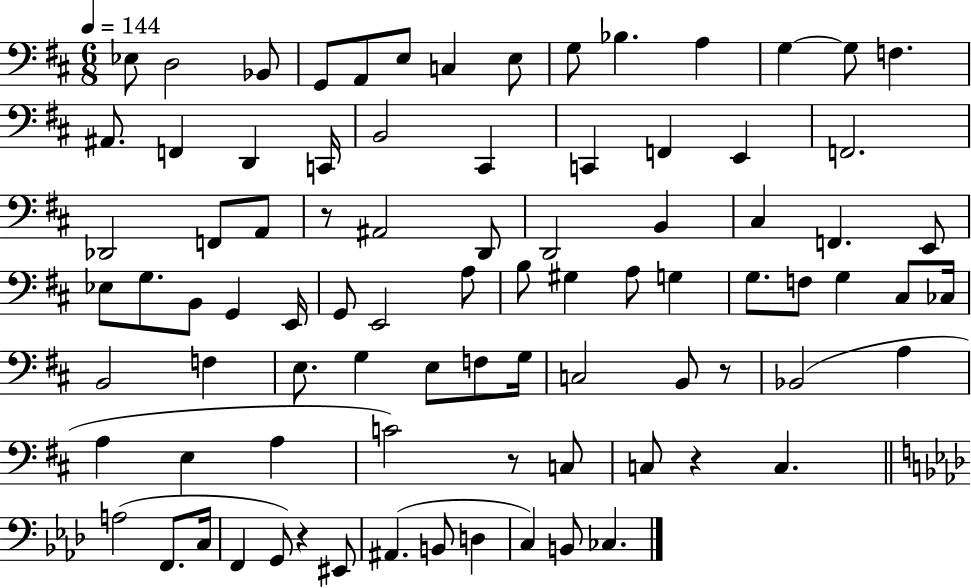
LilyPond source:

{
  \clef bass
  \numericTimeSignature
  \time 6/8
  \key d \major
  \tempo 4 = 144
  ees8 d2 bes,8 | g,8 a,8 e8 c4 e8 | g8 bes4. a4 | g4~ g8 f4. | \break ais,8. f,4 d,4 c,16 | b,2 cis,4 | c,4 f,4 e,4 | f,2. | \break des,2 f,8 a,8 | r8 ais,2 d,8 | d,2 b,4 | cis4 f,4. e,8 | \break ees8 g8. b,8 g,4 e,16 | g,8 e,2 a8 | b8 gis4 a8 g4 | g8. f8 g4 cis8 ces16 | \break b,2 f4 | e8. g4 e8 f8 g16 | c2 b,8 r8 | bes,2( a4 | \break a4 e4 a4 | c'2) r8 c8 | c8 r4 c4. | \bar "||" \break \key aes \major a2( f,8. c16 | f,4 g,8) r4 eis,8 | ais,4.( b,8 d4 | c4) b,8 ces4. | \break \bar "|."
}